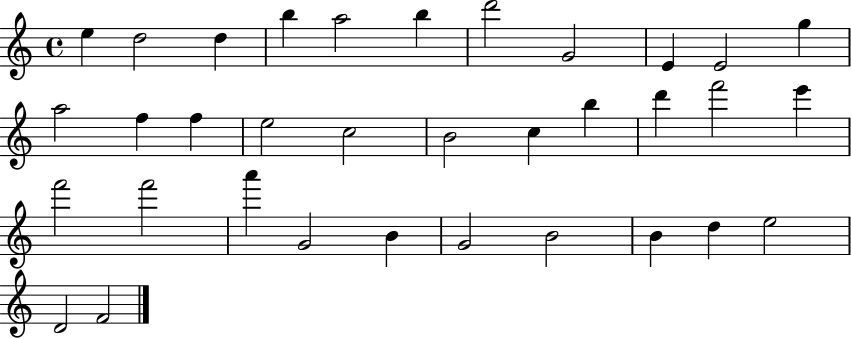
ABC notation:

X:1
T:
M:C
L:1/8
K:C
e2 d4 d2 | b2 a4 b2 | d'4 G4 | E2 E4 g2 |
a4 f2 f2 | e4 c4 | B4 c2 b2 | d'2 f'4 e'2 |
f'4 f'4 | a'2 G4 B2 | G4 B4 | B2 d2 e4 |
D4 F4 |]